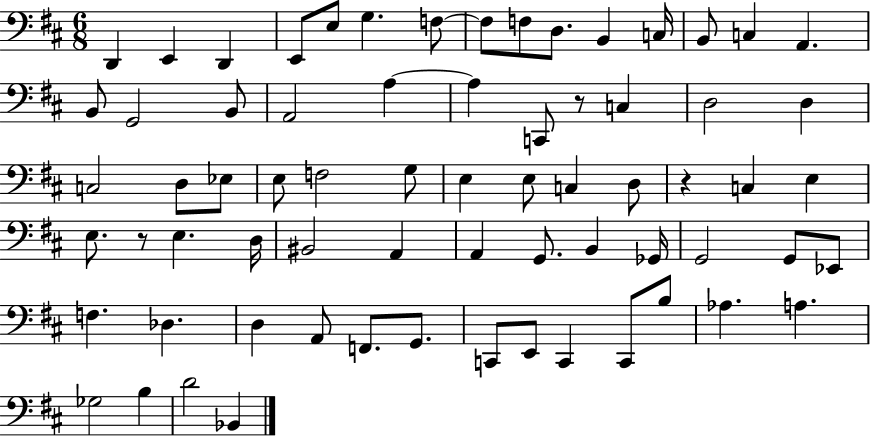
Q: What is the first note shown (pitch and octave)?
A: D2